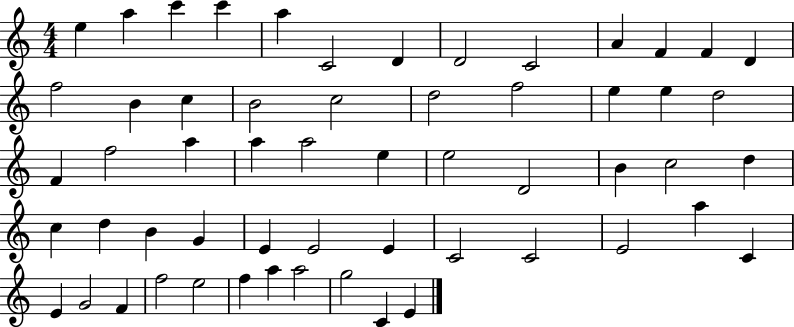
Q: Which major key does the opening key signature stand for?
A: C major